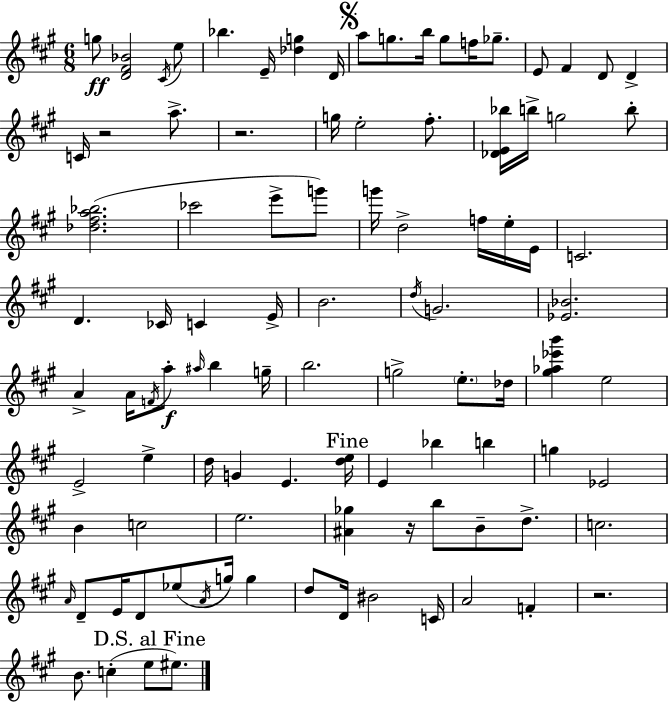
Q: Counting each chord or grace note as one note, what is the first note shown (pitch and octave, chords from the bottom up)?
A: G5